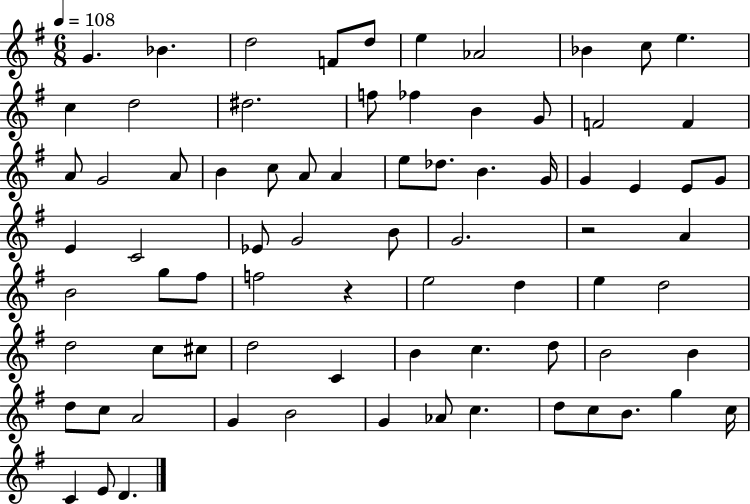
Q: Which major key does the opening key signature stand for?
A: G major